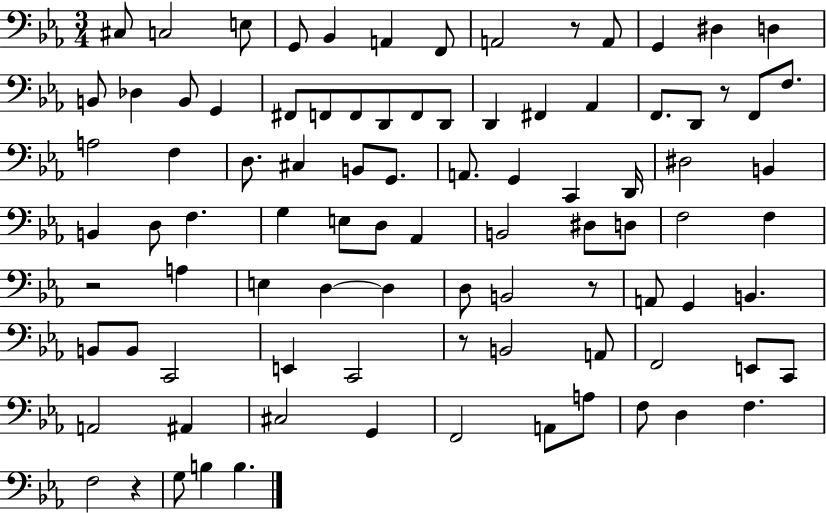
{
  \clef bass
  \numericTimeSignature
  \time 3/4
  \key ees \major
  cis8 c2 e8 | g,8 bes,4 a,4 f,8 | a,2 r8 a,8 | g,4 dis4 d4 | \break b,8 des4 b,8 g,4 | fis,8 f,8 f,8 d,8 f,8 d,8 | d,4 fis,4 aes,4 | f,8. d,8 r8 f,8 f8. | \break a2 f4 | d8. cis4 b,8 g,8. | a,8. g,4 c,4 d,16 | dis2 b,4 | \break b,4 d8 f4. | g4 e8 d8 aes,4 | b,2 dis8 d8 | f2 f4 | \break r2 a4 | e4 d4~ d4 | d8 b,2 r8 | a,8 g,4 b,4. | \break b,8 b,8 c,2 | e,4 c,2 | r8 b,2 a,8 | f,2 e,8 c,8 | \break a,2 ais,4 | cis2 g,4 | f,2 a,8 a8 | f8 d4 f4. | \break f2 r4 | g8 b4 b4. | \bar "|."
}